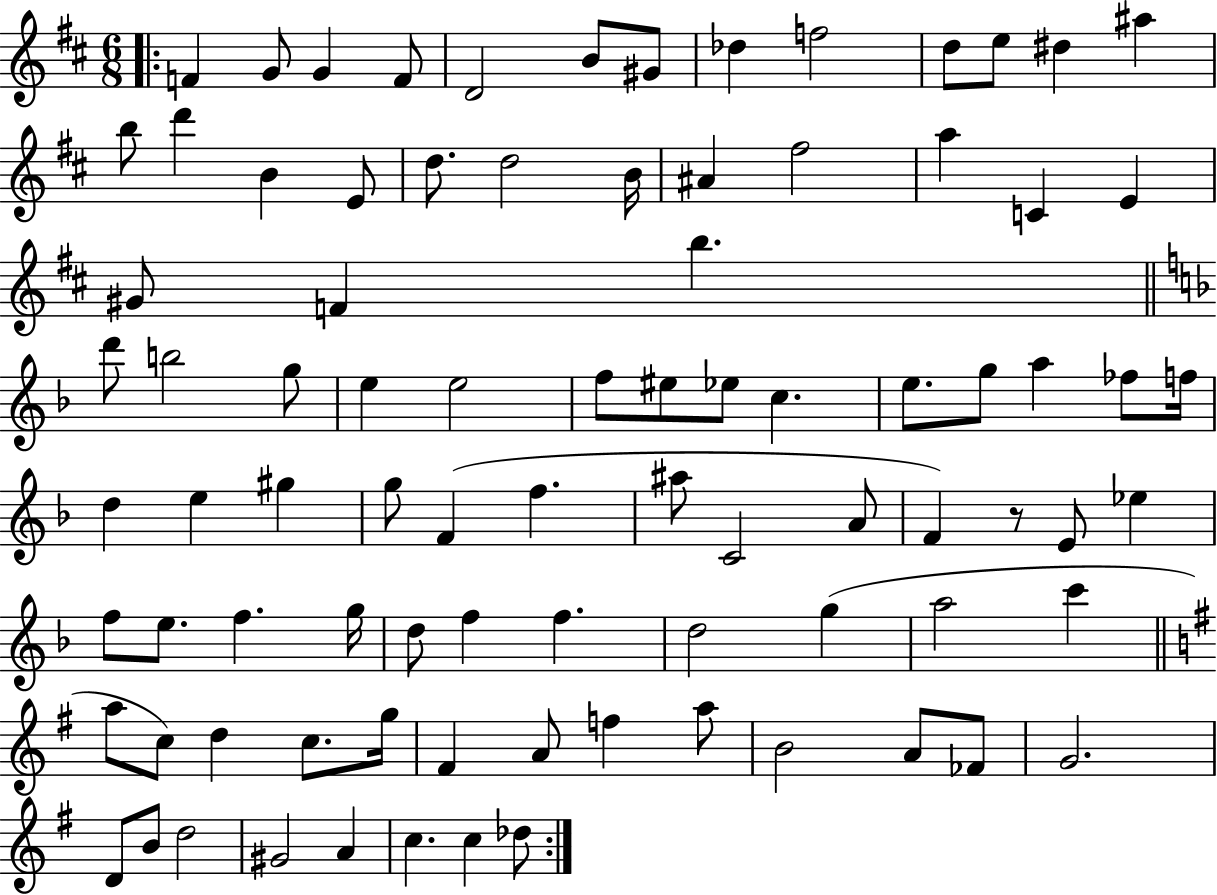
F4/q G4/e G4/q F4/e D4/h B4/e G#4/e Db5/q F5/h D5/e E5/e D#5/q A#5/q B5/e D6/q B4/q E4/e D5/e. D5/h B4/s A#4/q F#5/h A5/q C4/q E4/q G#4/e F4/q B5/q. D6/e B5/h G5/e E5/q E5/h F5/e E#5/e Eb5/e C5/q. E5/e. G5/e A5/q Fb5/e F5/s D5/q E5/q G#5/q G5/e F4/q F5/q. A#5/e C4/h A4/e F4/q R/e E4/e Eb5/q F5/e E5/e. F5/q. G5/s D5/e F5/q F5/q. D5/h G5/q A5/h C6/q A5/e C5/e D5/q C5/e. G5/s F#4/q A4/e F5/q A5/e B4/h A4/e Fb4/e G4/h. D4/e B4/e D5/h G#4/h A4/q C5/q. C5/q Db5/e